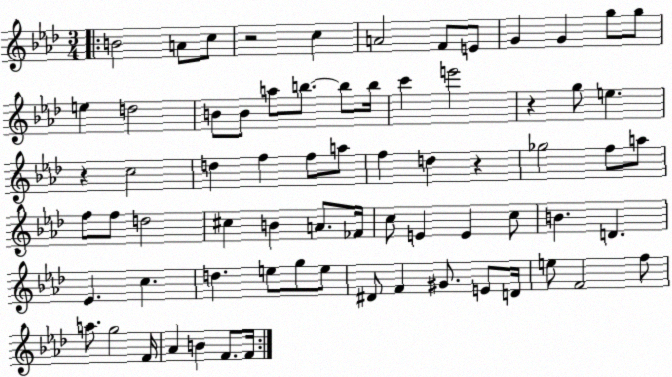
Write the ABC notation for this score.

X:1
T:
M:3/4
L:1/8
K:Ab
|: =B4 =A c | z4 c2 | =A4 F =E | G2 G2 g g |
=e2 =d4 | =B =B =a =b3/2- =b =b/2 | c'2 =e'4 | z2 g =e3 |
z2 c4 | =d2 f2 f =a | f2 =d2 z2 | _g4 f =a |
f f =d4 | ^c2 =B2 =A3/2 _F/2 | c =E2 =E2 c | =B3 =D3 |
E3 c3 | =d3 =e g =e | ^D F2 ^G3/2 =E =D/2 | =e F4 f |
=a3/2 g4 F/2 | A2 =B2 F3/2 F/2 :|